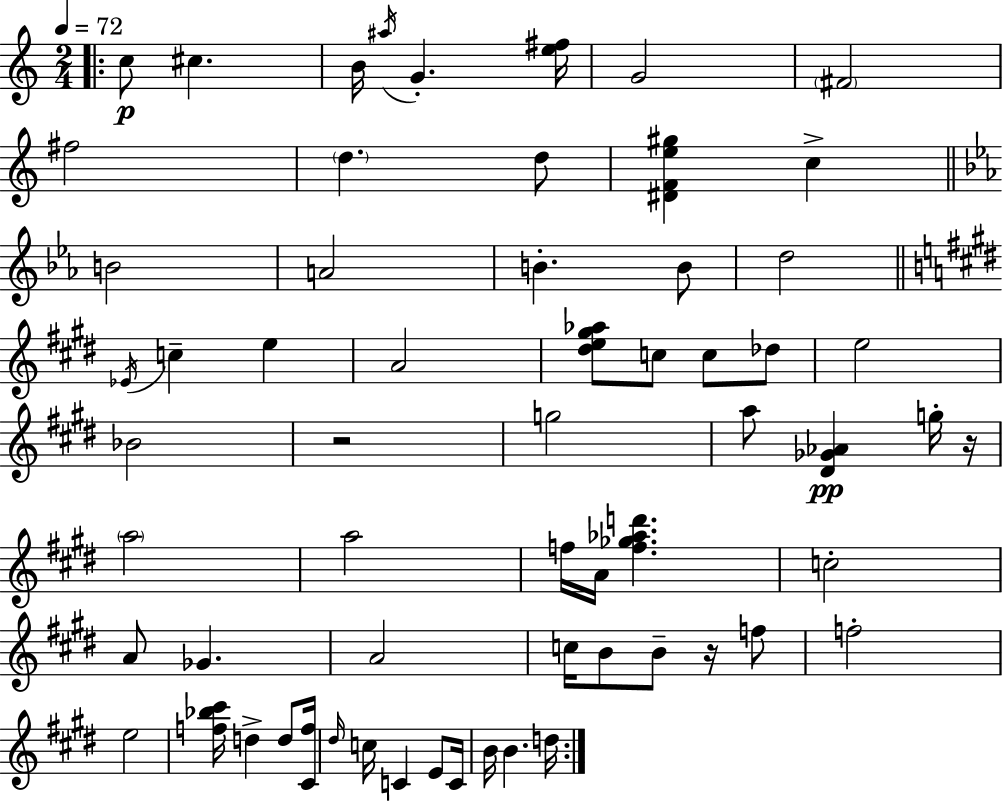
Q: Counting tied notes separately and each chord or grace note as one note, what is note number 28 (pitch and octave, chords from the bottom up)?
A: Bb4